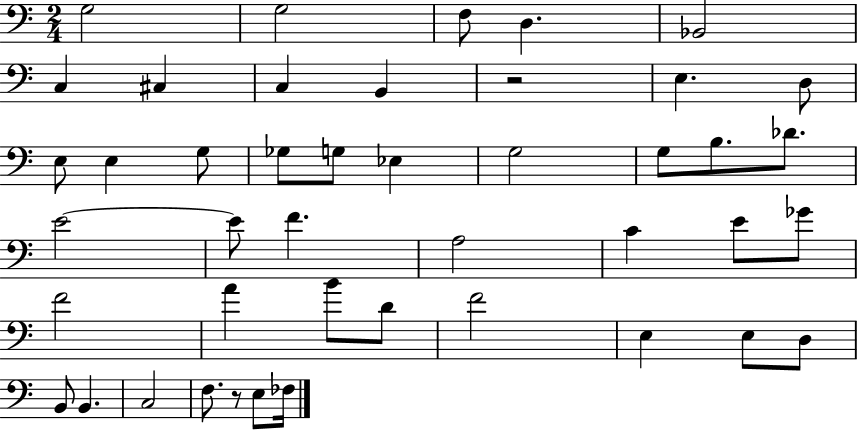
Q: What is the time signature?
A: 2/4